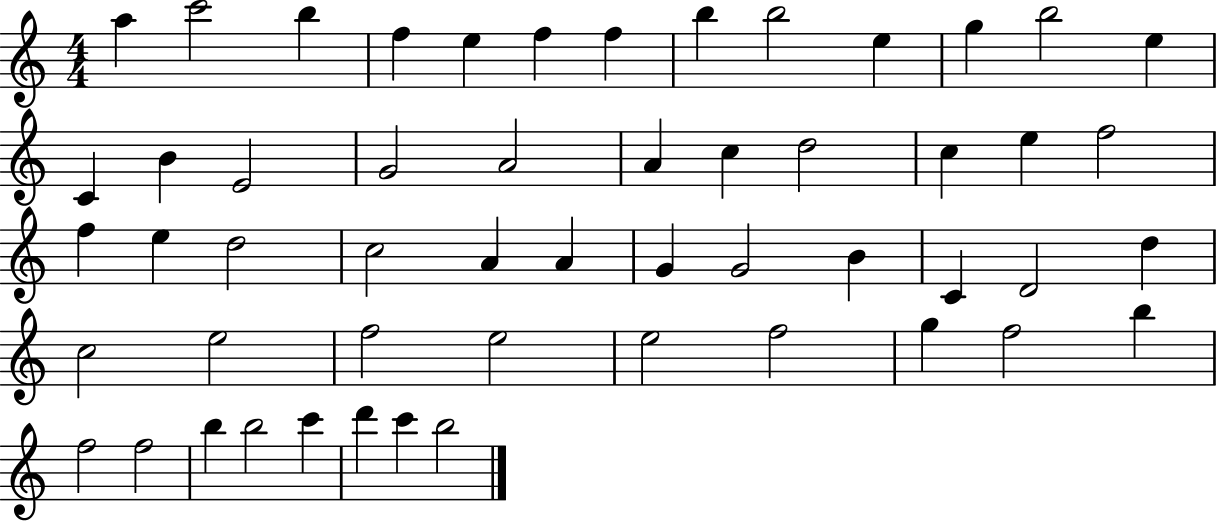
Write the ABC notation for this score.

X:1
T:
M:4/4
L:1/8
K:C
a2 c'4 b2 | f2 e2 f2 f2 | b2 b4 e2 | g2 b4 e2 |
C2 B2 E4 | G4 A4 | A2 c2 d4 | c2 e2 f4 |
f2 e2 d4 | c4 A2 A2 | G2 G4 B2 | C2 D4 d2 |
c4 e4 | f4 e4 | e4 f4 | g2 f4 b2 |
f4 f4 | b2 b4 c'2 | d'2 c'2 b4 |]